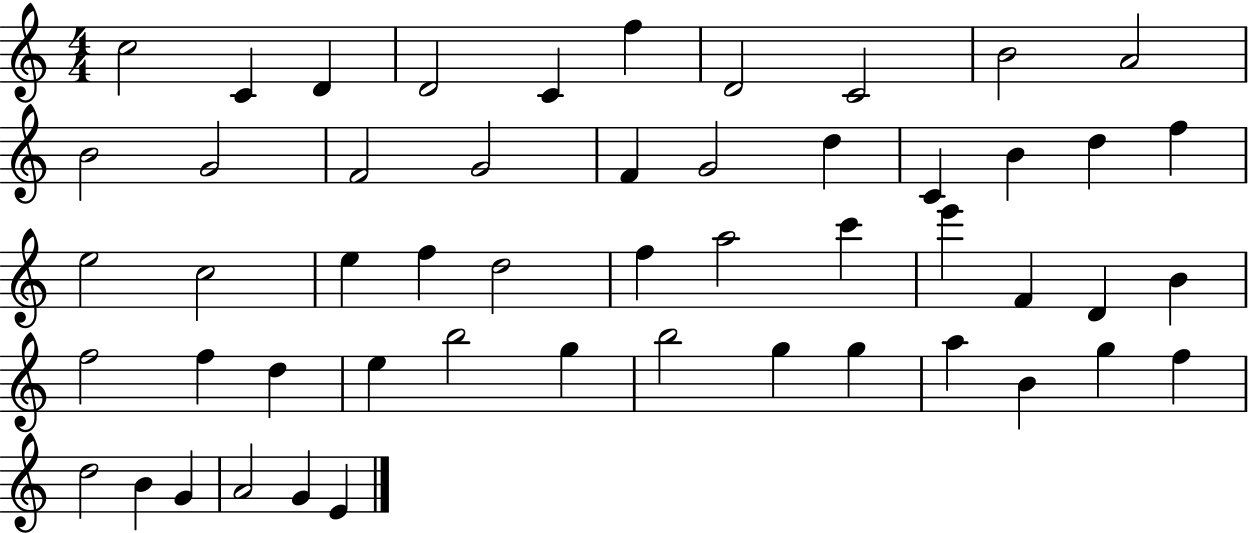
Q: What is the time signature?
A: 4/4